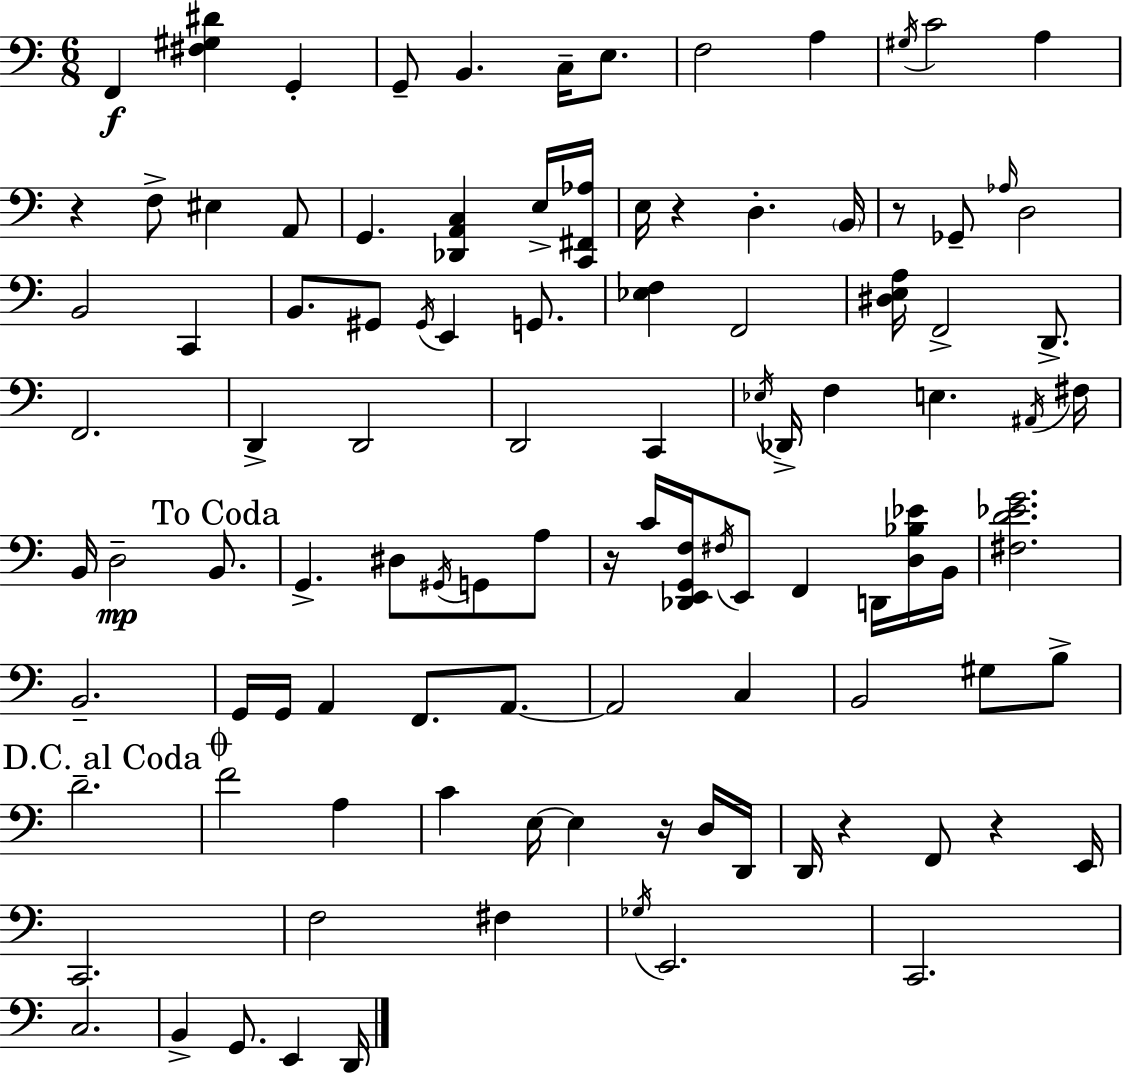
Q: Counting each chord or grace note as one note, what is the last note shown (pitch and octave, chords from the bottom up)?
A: D2